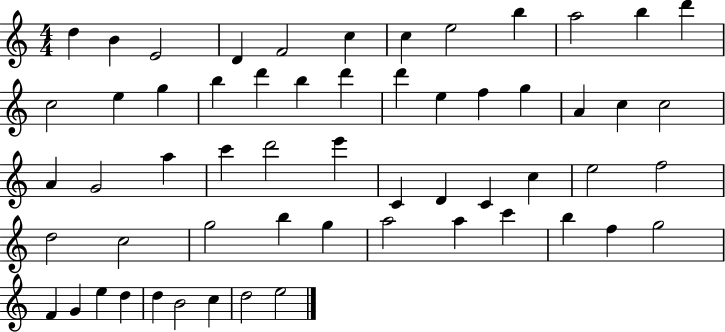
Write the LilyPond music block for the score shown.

{
  \clef treble
  \numericTimeSignature
  \time 4/4
  \key c \major
  d''4 b'4 e'2 | d'4 f'2 c''4 | c''4 e''2 b''4 | a''2 b''4 d'''4 | \break c''2 e''4 g''4 | b''4 d'''4 b''4 d'''4 | d'''4 e''4 f''4 g''4 | a'4 c''4 c''2 | \break a'4 g'2 a''4 | c'''4 d'''2 e'''4 | c'4 d'4 c'4 c''4 | e''2 f''2 | \break d''2 c''2 | g''2 b''4 g''4 | a''2 a''4 c'''4 | b''4 f''4 g''2 | \break f'4 g'4 e''4 d''4 | d''4 b'2 c''4 | d''2 e''2 | \bar "|."
}